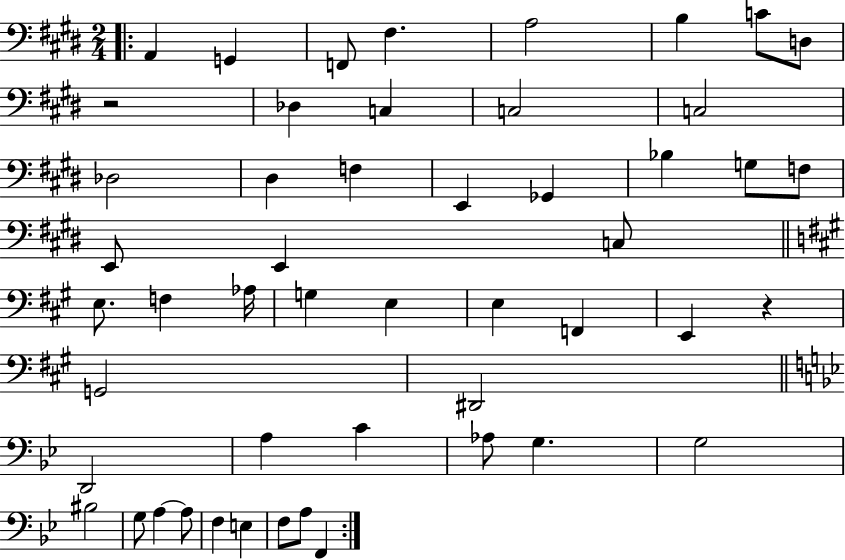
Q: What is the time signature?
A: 2/4